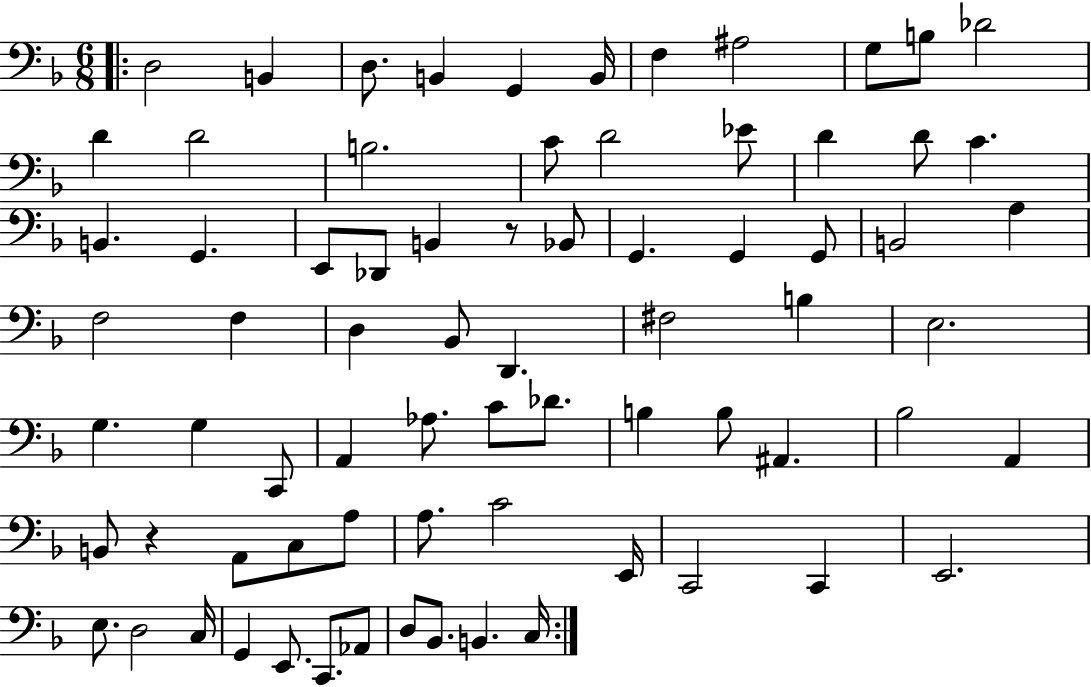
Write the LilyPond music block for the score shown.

{
  \clef bass
  \numericTimeSignature
  \time 6/8
  \key f \major
  \repeat volta 2 { \bar ".|:" d2 b,4 | d8. b,4 g,4 b,16 | f4 ais2 | g8 b8 des'2 | \break d'4 d'2 | b2. | c'8 d'2 ees'8 | d'4 d'8 c'4. | \break b,4. g,4. | e,8 des,8 b,4 r8 bes,8 | g,4. g,4 g,8 | b,2 a4 | \break f2 f4 | d4 bes,8 d,4. | fis2 b4 | e2. | \break g4. g4 c,8 | a,4 aes8. c'8 des'8. | b4 b8 ais,4. | bes2 a,4 | \break b,8 r4 a,8 c8 a8 | a8. c'2 e,16 | c,2 c,4 | e,2. | \break e8. d2 c16 | g,4 e,8. c,8. aes,8 | d8 bes,8. b,4. c16 | }
}